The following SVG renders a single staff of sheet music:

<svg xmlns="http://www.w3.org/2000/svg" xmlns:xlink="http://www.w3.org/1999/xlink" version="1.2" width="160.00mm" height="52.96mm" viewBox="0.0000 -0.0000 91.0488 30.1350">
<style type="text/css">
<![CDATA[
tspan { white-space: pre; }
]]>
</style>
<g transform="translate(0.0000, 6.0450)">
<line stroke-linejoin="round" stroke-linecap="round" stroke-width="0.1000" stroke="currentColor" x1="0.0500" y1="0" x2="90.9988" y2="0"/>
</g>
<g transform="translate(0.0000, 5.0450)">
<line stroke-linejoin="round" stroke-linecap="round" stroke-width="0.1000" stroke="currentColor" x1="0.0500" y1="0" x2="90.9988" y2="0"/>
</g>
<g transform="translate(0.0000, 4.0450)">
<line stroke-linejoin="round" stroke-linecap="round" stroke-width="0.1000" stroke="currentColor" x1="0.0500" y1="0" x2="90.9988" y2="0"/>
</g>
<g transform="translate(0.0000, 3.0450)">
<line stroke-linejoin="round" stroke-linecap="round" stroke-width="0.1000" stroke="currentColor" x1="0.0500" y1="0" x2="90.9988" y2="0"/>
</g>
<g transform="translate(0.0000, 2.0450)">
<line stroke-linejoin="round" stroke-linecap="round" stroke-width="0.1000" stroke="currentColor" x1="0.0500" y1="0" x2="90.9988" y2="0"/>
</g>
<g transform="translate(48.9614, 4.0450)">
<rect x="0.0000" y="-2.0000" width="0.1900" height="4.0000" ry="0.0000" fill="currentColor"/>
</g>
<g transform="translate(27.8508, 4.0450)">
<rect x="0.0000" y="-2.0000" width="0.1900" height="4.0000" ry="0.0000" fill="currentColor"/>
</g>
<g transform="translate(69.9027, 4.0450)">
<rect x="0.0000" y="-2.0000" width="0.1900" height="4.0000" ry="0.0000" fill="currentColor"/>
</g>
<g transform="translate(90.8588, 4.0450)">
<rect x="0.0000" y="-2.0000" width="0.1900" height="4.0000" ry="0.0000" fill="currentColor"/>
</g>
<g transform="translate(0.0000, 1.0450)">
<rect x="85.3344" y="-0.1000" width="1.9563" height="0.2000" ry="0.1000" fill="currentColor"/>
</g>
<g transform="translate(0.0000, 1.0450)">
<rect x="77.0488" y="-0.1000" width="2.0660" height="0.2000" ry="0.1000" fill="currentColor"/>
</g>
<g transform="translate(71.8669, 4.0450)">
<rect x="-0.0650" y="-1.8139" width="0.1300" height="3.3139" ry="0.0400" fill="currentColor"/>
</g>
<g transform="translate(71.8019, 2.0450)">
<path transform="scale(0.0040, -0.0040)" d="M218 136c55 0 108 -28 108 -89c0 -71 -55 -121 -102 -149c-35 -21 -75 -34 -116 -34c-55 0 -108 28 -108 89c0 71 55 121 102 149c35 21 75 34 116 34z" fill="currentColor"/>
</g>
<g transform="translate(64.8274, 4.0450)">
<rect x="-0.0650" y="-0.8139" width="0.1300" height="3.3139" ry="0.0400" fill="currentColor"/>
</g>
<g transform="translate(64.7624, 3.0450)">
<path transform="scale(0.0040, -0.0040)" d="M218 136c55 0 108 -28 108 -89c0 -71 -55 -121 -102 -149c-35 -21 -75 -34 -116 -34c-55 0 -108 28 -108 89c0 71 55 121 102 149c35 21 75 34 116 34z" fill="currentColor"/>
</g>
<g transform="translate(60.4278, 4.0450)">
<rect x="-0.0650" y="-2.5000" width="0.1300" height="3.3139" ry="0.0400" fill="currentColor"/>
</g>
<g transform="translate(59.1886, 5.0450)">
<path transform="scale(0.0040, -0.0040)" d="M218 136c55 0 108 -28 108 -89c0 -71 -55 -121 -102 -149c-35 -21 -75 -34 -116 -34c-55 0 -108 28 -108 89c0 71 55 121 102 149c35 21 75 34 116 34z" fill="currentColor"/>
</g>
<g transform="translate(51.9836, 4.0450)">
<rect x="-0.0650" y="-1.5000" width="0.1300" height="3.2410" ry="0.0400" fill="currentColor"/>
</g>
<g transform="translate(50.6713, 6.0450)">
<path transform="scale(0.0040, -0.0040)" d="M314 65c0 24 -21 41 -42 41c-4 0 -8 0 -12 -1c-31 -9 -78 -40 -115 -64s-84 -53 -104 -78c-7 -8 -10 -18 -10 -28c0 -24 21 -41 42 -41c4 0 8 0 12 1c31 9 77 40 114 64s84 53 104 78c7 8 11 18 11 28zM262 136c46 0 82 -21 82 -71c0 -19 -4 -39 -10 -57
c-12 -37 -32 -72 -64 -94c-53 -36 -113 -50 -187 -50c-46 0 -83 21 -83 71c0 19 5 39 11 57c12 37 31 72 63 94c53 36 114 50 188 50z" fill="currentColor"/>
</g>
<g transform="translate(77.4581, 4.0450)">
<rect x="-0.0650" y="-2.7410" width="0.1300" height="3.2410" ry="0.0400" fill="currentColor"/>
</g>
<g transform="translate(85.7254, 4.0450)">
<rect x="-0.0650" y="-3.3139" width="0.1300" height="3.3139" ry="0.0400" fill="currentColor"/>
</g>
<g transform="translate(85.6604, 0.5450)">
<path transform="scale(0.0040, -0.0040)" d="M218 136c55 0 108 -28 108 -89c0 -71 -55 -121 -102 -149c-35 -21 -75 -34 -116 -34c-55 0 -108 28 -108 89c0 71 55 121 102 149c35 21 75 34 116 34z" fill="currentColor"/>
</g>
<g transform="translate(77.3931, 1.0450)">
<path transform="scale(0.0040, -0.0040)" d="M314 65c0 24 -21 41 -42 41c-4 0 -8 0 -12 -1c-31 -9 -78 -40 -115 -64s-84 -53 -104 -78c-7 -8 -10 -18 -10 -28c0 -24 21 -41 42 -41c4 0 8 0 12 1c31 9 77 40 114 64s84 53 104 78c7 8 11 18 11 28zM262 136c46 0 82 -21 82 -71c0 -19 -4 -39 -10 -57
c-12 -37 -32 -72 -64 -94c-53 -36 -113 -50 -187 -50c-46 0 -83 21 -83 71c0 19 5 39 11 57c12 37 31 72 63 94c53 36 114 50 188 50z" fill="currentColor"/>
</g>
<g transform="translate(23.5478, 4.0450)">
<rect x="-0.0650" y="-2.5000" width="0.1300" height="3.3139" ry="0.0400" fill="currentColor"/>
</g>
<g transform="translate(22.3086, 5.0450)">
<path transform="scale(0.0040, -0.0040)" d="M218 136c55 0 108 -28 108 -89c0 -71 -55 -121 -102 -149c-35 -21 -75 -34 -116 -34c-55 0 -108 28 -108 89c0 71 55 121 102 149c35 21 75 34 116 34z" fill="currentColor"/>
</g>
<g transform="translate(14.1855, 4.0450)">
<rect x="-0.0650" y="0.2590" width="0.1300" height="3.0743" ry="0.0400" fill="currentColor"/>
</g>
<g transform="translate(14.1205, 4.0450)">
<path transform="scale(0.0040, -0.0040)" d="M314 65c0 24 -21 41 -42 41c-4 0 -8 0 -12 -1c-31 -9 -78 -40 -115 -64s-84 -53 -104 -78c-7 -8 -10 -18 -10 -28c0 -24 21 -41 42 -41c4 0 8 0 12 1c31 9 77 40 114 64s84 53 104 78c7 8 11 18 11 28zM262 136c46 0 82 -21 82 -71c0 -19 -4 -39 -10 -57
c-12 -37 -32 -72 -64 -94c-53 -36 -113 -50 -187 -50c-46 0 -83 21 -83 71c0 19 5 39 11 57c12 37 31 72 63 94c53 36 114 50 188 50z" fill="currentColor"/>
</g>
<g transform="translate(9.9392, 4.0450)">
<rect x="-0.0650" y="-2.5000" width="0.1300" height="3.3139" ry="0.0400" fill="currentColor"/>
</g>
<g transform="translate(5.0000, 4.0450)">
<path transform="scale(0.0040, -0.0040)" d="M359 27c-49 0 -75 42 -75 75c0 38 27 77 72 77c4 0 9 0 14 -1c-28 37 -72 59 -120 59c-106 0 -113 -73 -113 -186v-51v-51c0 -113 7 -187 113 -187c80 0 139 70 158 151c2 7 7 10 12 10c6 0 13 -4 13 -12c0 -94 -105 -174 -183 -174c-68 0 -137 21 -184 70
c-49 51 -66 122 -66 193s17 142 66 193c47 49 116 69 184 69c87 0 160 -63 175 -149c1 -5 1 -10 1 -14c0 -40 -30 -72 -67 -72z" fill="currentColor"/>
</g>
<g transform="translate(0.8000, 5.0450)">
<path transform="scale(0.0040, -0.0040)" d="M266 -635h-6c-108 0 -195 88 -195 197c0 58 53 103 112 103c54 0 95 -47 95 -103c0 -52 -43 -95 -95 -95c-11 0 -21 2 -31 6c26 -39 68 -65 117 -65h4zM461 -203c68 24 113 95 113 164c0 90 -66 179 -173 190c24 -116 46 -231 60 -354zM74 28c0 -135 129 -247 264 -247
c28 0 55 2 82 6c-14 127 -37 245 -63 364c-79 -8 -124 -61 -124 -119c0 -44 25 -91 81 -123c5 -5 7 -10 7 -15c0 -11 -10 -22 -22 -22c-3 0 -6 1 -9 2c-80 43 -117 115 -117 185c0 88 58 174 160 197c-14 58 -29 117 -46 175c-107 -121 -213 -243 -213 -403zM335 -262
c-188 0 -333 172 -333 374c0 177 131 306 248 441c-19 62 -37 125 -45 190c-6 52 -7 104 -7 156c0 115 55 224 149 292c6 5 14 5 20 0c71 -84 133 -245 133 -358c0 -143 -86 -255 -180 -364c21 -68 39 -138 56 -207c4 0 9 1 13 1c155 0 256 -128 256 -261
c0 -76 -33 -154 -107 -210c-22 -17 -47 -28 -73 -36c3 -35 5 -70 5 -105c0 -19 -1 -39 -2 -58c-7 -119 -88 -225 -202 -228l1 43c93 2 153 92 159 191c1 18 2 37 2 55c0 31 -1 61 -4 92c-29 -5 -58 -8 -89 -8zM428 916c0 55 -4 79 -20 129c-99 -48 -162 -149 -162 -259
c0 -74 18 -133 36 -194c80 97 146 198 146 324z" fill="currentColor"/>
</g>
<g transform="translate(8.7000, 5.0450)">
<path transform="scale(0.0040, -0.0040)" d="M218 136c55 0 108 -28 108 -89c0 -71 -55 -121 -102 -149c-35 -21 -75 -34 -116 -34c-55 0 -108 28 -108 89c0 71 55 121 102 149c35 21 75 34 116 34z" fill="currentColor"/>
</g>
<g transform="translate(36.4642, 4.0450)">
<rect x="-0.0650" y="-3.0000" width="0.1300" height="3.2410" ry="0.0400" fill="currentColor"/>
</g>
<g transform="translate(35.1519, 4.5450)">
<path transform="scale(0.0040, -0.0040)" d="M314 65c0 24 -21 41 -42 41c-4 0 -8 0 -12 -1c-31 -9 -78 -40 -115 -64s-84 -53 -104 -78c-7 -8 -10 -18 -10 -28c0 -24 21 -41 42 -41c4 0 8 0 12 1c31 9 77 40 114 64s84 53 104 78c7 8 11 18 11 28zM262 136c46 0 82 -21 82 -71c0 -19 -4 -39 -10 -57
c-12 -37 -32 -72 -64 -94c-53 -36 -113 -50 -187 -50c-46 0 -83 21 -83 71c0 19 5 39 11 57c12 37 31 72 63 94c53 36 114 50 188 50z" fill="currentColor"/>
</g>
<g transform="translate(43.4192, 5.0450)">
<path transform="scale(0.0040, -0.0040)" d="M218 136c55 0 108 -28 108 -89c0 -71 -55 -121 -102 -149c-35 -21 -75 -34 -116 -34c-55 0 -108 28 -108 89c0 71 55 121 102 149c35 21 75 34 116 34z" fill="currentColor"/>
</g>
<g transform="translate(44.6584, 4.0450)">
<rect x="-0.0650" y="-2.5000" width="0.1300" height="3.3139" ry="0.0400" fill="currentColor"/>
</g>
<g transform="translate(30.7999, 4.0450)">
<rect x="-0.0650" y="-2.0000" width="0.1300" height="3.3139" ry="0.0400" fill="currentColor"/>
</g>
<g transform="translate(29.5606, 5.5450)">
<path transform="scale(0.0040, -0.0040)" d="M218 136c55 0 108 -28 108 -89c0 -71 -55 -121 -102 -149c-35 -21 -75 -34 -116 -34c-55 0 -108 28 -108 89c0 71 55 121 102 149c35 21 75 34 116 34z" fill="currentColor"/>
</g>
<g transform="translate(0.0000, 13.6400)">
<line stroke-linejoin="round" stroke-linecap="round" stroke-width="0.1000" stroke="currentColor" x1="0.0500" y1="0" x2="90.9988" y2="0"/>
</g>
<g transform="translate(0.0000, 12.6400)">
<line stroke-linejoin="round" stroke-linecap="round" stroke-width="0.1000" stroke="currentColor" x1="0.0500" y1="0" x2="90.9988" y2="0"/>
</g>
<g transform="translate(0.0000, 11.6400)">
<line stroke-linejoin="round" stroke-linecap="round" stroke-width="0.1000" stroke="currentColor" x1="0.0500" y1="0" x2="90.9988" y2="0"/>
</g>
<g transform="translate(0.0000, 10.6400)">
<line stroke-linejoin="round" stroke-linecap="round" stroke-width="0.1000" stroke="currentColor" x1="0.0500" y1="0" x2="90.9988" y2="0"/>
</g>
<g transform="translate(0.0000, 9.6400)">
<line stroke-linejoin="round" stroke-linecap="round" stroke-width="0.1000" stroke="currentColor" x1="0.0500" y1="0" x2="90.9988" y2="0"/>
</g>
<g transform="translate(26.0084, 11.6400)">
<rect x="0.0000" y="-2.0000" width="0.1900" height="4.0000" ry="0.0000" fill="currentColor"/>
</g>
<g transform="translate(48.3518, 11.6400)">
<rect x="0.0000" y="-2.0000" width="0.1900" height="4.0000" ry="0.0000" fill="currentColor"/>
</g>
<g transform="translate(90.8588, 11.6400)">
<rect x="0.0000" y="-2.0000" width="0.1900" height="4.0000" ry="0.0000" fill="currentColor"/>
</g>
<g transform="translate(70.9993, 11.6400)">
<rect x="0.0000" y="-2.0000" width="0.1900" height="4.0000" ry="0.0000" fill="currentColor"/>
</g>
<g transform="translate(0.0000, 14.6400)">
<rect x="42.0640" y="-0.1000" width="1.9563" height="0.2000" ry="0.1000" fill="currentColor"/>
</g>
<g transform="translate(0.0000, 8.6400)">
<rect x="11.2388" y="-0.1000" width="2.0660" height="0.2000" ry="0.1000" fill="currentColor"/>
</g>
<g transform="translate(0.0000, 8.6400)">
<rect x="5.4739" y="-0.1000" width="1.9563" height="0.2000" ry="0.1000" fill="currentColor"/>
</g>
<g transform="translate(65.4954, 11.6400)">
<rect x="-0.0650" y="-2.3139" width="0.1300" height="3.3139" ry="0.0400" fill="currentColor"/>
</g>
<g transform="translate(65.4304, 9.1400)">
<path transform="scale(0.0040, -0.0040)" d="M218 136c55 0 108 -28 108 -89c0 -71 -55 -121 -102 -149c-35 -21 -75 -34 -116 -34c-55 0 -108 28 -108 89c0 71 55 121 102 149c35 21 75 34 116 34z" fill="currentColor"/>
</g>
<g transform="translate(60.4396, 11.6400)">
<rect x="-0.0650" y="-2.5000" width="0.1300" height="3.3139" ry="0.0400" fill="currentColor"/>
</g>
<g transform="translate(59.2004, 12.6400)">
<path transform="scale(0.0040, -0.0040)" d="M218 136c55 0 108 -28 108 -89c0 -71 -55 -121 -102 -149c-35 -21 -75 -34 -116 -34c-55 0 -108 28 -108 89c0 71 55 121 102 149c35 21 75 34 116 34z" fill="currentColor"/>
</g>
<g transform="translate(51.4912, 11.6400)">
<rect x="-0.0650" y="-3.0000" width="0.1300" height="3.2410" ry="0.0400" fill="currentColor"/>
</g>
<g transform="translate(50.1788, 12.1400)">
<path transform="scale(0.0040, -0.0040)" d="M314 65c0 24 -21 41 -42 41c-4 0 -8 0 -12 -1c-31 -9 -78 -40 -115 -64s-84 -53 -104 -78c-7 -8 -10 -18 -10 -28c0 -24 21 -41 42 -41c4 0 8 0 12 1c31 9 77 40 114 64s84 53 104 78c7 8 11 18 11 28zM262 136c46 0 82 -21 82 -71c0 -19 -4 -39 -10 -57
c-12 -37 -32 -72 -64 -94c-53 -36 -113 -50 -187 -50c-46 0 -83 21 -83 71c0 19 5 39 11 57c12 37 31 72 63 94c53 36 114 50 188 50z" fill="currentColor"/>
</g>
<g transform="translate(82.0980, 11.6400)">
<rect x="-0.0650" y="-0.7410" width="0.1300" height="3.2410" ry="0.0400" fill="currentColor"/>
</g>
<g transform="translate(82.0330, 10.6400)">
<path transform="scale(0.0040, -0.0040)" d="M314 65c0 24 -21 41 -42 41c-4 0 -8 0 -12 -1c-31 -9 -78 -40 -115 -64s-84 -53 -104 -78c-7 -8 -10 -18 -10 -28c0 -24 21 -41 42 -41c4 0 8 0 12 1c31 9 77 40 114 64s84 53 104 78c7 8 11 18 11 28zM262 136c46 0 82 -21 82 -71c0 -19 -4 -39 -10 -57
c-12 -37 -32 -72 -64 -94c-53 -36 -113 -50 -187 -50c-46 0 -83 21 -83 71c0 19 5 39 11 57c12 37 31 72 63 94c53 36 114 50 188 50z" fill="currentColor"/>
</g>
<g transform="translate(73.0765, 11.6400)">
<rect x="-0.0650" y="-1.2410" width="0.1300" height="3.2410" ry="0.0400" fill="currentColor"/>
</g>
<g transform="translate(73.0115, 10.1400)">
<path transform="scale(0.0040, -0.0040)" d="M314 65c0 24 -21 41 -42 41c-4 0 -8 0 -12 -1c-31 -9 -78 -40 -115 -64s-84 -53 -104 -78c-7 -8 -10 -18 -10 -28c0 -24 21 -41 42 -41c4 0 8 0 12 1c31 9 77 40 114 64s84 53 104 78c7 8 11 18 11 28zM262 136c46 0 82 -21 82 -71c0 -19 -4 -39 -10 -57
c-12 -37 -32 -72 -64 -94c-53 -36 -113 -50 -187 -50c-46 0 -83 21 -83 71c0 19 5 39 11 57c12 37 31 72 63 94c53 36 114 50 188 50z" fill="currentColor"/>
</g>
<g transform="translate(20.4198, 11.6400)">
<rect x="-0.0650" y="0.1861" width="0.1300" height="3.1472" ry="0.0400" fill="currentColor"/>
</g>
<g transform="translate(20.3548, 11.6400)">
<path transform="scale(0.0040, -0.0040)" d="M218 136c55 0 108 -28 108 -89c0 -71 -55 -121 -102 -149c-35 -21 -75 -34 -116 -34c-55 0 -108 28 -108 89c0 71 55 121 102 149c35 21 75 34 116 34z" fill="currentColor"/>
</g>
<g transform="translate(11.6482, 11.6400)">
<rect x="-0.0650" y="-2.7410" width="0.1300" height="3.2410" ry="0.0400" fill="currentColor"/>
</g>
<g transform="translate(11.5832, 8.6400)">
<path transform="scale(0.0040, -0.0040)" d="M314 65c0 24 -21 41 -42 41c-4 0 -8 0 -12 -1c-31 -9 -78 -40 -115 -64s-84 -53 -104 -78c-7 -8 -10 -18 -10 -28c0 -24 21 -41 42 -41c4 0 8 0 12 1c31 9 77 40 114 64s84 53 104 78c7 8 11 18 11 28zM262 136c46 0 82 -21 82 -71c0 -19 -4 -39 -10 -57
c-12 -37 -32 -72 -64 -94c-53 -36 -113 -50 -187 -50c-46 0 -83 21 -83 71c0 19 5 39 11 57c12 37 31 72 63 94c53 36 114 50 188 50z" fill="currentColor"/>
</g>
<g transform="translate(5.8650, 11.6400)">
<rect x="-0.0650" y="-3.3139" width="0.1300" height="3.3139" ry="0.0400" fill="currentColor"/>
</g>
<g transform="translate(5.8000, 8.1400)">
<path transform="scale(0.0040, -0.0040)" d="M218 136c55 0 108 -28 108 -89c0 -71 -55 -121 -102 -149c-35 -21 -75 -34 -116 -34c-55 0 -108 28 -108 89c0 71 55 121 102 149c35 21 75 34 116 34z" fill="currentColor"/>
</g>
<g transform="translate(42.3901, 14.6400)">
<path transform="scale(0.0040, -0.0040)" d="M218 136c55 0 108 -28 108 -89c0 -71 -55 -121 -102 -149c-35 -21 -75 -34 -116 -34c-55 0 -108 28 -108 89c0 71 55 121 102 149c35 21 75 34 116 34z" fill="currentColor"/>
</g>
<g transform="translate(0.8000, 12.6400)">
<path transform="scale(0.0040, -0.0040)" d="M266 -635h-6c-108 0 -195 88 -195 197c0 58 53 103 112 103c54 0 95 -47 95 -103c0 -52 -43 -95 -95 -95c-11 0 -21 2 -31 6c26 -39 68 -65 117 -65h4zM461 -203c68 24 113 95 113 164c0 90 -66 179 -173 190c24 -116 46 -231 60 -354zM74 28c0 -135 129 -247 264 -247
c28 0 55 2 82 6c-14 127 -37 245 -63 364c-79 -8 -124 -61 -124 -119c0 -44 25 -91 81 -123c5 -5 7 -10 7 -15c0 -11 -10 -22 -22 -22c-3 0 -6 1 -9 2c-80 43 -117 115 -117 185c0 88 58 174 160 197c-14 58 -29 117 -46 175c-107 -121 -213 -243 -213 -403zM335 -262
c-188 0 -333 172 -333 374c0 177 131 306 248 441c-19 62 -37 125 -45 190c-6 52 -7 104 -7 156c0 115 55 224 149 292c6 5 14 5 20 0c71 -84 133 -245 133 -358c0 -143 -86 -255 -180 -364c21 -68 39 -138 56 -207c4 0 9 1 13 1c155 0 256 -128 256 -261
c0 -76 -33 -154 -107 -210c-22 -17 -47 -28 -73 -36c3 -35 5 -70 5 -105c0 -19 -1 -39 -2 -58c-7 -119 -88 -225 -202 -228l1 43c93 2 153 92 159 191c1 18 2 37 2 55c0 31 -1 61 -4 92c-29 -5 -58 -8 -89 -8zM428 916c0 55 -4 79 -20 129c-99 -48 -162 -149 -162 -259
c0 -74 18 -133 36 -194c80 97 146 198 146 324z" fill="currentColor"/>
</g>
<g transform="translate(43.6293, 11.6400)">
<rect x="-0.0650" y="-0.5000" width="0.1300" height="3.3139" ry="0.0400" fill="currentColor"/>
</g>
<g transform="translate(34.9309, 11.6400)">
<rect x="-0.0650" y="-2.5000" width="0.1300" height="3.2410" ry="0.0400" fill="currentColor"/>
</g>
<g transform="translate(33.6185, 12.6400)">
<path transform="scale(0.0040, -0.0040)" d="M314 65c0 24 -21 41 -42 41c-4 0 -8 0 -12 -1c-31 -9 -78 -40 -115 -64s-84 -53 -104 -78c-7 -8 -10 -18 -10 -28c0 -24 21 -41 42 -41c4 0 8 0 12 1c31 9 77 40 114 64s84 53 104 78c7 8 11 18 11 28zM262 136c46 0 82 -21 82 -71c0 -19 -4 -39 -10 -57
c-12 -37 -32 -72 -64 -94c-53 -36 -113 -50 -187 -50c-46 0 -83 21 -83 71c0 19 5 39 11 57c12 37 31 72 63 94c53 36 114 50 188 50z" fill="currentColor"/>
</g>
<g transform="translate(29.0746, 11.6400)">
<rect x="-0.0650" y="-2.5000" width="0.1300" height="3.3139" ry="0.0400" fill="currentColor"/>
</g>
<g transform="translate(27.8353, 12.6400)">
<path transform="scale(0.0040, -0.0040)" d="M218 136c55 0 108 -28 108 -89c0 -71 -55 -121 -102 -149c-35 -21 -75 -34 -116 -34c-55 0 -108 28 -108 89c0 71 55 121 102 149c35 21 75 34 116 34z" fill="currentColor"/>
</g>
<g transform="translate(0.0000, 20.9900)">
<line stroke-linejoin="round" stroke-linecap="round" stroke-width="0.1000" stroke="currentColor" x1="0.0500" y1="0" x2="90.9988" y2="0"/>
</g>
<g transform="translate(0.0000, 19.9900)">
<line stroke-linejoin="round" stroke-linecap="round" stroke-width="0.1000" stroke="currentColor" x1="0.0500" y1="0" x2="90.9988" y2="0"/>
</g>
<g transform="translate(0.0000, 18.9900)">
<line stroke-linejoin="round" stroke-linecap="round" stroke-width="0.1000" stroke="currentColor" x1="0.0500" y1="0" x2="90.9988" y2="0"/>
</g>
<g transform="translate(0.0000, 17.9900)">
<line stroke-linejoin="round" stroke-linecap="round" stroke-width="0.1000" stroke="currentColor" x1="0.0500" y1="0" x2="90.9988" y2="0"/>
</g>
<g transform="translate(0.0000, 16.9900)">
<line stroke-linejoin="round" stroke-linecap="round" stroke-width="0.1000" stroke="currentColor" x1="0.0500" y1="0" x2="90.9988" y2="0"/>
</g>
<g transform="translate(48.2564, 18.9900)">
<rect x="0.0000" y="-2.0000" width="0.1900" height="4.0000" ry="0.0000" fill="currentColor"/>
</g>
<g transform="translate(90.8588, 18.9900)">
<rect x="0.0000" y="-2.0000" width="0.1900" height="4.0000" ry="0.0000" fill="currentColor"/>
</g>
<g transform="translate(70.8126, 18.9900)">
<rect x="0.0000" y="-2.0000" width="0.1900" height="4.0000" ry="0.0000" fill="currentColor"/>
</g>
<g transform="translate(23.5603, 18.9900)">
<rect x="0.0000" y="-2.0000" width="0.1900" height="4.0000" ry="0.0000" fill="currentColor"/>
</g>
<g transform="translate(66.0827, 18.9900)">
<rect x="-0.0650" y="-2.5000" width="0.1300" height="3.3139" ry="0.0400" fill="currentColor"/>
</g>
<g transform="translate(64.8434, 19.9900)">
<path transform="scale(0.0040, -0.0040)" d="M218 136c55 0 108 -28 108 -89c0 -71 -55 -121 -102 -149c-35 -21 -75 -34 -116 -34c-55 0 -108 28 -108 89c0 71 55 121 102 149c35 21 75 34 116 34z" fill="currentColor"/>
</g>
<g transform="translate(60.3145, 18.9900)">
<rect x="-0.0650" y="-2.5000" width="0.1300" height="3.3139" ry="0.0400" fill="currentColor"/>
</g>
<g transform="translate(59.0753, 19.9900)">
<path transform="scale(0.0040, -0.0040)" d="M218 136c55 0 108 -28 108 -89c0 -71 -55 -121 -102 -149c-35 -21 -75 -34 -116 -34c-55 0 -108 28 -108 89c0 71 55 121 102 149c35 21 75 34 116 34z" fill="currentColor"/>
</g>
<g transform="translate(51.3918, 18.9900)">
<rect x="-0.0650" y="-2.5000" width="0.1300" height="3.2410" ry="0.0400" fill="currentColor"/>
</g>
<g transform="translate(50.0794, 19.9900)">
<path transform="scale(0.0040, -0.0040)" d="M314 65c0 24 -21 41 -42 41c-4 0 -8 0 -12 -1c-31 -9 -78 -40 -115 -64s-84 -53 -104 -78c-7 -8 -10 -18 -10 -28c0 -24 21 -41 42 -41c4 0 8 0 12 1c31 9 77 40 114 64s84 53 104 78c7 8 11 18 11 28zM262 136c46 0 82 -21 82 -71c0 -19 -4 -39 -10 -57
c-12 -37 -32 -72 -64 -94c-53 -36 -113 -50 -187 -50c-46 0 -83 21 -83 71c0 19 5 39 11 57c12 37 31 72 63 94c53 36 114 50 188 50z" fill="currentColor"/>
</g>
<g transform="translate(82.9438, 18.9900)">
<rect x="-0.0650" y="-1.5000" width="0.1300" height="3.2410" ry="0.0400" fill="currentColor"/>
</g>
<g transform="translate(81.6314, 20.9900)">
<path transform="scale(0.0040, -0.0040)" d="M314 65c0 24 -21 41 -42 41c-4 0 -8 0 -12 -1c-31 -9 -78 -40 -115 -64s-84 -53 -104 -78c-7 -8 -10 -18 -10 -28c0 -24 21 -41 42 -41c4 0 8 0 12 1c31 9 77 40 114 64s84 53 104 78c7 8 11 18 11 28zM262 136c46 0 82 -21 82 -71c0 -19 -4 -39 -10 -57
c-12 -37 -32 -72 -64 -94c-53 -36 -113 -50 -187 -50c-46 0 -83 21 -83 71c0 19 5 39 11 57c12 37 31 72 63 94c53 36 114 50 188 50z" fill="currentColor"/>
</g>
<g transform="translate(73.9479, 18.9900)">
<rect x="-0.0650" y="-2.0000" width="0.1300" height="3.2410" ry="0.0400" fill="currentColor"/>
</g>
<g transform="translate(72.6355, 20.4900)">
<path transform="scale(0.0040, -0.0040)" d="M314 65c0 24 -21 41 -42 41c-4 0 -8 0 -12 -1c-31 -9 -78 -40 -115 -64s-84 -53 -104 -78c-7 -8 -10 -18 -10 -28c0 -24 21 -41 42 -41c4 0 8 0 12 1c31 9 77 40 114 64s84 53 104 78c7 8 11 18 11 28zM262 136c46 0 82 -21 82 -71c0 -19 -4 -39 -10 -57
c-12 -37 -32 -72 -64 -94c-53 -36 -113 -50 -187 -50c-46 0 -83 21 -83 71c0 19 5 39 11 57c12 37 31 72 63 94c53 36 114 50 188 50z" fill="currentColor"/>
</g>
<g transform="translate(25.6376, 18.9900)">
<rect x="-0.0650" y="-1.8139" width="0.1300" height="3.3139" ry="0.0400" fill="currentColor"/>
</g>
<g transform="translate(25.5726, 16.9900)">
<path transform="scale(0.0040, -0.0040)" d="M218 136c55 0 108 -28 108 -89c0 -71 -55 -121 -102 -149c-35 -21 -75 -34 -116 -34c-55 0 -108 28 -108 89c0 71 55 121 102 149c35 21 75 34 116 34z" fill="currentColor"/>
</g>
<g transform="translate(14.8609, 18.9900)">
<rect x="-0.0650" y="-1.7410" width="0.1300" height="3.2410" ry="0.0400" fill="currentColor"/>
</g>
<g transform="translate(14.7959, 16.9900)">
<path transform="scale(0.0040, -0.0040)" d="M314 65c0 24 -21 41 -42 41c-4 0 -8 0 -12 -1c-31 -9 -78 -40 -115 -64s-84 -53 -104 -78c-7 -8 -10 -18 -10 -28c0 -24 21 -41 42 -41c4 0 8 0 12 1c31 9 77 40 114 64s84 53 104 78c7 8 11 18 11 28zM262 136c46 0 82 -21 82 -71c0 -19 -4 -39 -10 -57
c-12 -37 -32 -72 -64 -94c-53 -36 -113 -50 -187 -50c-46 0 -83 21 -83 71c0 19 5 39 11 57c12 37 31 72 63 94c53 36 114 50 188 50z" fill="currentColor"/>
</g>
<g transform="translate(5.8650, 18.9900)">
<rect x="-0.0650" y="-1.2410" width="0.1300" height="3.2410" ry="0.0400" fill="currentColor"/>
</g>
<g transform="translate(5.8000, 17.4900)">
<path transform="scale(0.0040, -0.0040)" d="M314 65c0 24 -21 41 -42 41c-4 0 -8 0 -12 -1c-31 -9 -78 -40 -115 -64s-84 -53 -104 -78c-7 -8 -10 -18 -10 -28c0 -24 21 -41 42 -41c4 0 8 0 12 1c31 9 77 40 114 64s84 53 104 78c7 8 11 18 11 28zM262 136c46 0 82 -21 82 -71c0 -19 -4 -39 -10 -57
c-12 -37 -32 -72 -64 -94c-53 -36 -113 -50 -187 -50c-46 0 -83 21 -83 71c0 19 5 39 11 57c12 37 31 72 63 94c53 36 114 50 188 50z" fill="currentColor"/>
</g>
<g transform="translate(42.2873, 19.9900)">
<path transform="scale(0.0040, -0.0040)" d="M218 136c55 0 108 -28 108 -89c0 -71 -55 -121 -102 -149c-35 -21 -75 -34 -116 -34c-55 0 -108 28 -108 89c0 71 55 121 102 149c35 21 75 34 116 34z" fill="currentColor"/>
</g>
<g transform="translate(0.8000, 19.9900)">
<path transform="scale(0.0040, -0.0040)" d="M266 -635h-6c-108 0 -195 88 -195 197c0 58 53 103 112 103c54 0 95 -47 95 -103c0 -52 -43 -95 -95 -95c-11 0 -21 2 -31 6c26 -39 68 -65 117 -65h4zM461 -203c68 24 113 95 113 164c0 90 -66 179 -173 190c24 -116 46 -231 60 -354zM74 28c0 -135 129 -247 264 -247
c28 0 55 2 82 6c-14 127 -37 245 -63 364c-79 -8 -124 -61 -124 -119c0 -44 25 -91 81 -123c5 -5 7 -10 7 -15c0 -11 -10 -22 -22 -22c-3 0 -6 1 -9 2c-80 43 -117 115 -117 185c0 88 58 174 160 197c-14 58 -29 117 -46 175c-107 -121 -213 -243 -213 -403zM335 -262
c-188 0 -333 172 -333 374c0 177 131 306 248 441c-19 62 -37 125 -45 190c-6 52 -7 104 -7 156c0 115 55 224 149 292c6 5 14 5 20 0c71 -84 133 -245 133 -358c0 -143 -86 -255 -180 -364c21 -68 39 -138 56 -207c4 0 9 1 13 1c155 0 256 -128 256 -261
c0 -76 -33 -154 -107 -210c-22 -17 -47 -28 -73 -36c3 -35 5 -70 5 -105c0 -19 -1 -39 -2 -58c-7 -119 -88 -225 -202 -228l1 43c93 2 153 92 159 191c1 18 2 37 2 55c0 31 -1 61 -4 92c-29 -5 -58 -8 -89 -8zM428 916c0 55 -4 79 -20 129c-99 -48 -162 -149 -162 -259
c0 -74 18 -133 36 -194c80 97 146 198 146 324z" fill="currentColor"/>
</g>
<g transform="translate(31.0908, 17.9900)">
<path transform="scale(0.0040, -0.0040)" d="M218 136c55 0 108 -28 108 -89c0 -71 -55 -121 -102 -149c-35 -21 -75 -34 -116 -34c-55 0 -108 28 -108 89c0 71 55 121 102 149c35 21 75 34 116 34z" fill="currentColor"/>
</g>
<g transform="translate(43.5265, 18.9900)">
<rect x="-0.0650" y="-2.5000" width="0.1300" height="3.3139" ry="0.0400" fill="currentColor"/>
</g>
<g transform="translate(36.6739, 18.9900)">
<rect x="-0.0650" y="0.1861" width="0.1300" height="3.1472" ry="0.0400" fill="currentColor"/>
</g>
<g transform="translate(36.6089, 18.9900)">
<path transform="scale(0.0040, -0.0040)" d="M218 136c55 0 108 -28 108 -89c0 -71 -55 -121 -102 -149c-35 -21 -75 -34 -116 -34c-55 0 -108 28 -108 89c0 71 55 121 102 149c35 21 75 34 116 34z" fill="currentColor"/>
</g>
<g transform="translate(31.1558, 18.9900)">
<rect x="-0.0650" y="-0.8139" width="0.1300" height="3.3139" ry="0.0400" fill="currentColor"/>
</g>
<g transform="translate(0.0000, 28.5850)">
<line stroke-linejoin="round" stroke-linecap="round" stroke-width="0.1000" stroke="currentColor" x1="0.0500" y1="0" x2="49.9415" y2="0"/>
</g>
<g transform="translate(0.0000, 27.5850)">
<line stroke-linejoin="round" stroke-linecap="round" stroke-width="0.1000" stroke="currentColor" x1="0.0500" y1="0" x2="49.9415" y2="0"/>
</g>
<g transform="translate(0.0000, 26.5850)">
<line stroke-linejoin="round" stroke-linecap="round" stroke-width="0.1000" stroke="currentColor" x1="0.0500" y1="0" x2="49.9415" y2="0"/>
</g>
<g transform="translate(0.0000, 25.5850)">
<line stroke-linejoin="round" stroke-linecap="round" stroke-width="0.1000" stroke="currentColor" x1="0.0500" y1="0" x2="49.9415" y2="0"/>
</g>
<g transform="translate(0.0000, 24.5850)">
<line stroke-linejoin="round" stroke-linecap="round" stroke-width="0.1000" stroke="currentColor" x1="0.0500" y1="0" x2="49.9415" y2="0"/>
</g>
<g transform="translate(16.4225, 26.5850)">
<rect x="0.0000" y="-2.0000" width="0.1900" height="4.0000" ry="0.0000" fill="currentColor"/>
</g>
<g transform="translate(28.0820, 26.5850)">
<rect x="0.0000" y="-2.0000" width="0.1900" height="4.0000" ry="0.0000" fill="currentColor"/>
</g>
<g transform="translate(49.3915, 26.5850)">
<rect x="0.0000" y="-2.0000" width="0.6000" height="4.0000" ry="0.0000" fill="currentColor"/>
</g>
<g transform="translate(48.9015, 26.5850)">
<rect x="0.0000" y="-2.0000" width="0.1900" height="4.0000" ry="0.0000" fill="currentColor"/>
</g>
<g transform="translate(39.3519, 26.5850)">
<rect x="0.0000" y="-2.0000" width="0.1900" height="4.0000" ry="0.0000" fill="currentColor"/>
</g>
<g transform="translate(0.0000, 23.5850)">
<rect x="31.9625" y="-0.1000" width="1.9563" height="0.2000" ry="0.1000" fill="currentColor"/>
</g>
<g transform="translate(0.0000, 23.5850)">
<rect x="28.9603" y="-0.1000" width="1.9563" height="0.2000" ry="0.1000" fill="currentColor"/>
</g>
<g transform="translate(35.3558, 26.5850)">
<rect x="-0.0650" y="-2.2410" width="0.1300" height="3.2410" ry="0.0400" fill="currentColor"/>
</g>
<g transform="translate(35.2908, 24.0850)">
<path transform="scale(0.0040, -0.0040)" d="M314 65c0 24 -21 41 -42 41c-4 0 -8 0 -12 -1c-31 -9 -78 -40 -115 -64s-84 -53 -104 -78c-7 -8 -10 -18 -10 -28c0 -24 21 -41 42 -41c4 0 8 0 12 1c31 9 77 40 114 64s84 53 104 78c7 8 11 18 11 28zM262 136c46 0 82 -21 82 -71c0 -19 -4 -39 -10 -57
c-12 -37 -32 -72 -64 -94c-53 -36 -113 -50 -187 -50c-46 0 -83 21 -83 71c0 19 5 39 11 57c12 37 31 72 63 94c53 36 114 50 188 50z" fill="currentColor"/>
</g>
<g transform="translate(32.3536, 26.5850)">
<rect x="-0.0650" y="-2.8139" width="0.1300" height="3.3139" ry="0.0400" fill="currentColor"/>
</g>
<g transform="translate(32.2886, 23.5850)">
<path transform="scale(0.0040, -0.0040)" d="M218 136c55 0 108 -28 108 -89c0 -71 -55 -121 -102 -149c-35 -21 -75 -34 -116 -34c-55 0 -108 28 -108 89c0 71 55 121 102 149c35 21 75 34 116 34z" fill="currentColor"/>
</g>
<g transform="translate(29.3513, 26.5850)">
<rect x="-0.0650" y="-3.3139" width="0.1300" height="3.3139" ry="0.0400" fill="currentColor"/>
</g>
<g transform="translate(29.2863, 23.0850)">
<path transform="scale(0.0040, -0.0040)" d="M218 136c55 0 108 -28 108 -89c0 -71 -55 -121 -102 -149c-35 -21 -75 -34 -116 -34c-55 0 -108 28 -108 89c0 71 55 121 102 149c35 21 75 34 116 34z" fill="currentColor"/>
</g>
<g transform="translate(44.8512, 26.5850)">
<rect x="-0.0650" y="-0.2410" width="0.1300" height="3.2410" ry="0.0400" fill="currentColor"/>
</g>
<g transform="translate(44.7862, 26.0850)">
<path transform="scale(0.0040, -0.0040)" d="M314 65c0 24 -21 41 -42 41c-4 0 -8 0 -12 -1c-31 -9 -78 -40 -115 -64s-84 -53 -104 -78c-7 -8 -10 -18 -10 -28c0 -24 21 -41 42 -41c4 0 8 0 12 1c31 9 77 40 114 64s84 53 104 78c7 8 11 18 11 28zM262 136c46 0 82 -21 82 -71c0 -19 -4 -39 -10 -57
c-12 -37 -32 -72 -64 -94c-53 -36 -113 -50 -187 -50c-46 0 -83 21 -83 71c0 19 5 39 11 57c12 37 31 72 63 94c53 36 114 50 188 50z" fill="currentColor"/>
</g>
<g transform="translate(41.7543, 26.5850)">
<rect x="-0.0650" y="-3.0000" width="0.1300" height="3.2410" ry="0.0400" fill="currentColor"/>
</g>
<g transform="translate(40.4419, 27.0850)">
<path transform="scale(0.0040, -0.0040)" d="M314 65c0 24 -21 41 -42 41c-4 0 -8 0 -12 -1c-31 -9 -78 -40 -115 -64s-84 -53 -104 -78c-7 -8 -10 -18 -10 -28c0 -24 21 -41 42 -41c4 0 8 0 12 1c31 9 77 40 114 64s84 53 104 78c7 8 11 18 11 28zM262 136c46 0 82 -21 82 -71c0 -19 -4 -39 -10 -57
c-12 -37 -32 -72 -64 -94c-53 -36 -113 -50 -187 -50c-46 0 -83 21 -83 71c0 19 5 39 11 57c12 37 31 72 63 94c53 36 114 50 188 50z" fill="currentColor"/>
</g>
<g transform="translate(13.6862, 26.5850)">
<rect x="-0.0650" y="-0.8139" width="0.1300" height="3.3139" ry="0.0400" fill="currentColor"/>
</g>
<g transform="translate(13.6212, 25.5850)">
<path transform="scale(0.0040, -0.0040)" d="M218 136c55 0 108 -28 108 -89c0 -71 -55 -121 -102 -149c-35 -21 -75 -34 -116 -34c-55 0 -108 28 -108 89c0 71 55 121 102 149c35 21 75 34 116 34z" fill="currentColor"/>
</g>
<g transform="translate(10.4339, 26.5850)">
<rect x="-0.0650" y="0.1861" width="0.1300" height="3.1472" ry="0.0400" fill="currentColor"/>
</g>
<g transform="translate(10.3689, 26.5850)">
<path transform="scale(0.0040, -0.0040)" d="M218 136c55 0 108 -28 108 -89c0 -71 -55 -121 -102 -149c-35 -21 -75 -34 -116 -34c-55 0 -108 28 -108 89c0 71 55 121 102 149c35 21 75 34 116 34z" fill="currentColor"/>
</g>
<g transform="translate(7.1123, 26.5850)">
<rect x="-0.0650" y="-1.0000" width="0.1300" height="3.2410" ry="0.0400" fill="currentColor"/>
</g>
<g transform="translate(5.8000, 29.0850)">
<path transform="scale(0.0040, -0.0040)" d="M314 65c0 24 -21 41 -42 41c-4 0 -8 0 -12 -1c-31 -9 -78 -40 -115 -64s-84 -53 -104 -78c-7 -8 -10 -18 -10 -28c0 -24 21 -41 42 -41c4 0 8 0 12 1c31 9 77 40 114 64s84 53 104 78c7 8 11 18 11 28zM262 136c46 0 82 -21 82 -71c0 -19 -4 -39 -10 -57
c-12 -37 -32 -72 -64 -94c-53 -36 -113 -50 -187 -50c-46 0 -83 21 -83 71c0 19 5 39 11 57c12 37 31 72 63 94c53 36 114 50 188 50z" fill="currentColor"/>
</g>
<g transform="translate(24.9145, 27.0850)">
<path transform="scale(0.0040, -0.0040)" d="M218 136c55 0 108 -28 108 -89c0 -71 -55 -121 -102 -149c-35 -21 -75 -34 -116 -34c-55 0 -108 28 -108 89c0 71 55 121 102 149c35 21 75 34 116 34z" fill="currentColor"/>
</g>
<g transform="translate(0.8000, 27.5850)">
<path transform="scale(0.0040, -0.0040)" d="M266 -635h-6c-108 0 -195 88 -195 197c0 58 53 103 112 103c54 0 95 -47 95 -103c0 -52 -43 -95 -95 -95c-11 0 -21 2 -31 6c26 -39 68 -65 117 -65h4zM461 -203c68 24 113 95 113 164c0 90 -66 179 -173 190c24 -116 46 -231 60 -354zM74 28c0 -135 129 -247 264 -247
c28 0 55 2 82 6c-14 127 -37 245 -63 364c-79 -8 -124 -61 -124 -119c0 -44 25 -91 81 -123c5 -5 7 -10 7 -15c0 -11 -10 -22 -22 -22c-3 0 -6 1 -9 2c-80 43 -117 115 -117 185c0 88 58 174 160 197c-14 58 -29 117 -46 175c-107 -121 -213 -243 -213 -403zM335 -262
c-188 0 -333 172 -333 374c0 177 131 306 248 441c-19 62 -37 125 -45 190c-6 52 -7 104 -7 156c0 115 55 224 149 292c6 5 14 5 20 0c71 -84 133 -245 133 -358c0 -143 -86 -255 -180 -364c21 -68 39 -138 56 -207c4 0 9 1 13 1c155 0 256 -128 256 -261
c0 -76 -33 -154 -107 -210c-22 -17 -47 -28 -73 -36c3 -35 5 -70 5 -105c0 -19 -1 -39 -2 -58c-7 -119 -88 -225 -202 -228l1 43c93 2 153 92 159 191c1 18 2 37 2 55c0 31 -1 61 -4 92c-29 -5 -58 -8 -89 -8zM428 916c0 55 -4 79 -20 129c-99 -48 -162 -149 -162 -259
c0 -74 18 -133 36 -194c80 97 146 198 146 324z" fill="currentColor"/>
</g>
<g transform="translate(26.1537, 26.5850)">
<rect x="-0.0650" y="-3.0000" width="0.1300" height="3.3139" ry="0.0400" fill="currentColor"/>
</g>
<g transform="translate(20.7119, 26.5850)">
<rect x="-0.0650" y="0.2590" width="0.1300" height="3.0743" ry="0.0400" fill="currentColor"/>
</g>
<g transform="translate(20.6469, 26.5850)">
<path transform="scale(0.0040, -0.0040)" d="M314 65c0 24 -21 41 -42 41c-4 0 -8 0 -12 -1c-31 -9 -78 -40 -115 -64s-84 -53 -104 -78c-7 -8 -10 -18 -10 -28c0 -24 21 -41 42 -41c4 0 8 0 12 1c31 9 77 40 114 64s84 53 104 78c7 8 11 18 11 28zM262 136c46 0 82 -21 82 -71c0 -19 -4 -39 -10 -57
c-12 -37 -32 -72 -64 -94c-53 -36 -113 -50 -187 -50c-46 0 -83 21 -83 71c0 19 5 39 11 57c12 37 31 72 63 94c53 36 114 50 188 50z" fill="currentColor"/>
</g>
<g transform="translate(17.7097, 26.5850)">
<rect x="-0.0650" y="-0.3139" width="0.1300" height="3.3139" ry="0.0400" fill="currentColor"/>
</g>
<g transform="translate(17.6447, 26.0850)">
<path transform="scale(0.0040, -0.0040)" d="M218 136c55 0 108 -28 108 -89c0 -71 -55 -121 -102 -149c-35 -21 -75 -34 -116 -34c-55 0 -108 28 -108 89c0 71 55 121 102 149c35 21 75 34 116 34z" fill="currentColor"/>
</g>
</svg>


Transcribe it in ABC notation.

X:1
T:
M:C
L:1/8
K:C
G2 B4 G2 | F2 A4 G2 | E4 G2 d2 | f2 a4 b2 |
b2 a4 B2 | G2 G4 C2 | A4 G2 g2 | e4 d4 |
e4 f4 | f2 d2 B2 G2 | G4 G2 G2 | F4 E4 |
D4 B2 d2 | c2 B4 A2 | b2 a2 g4 | A4 c4 |]